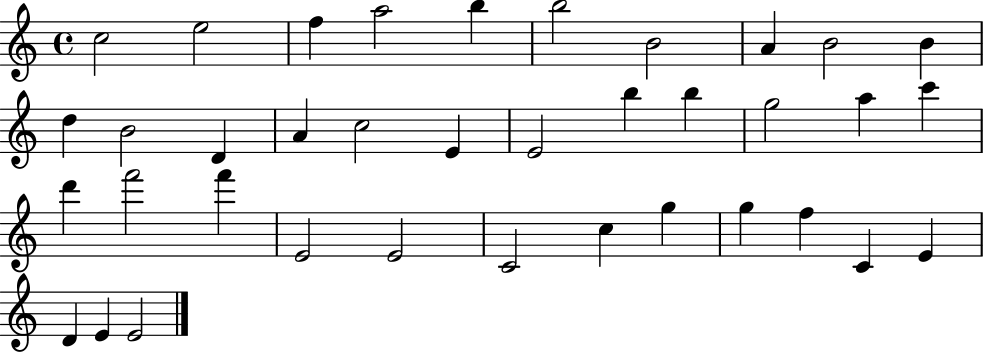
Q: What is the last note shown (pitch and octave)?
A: E4